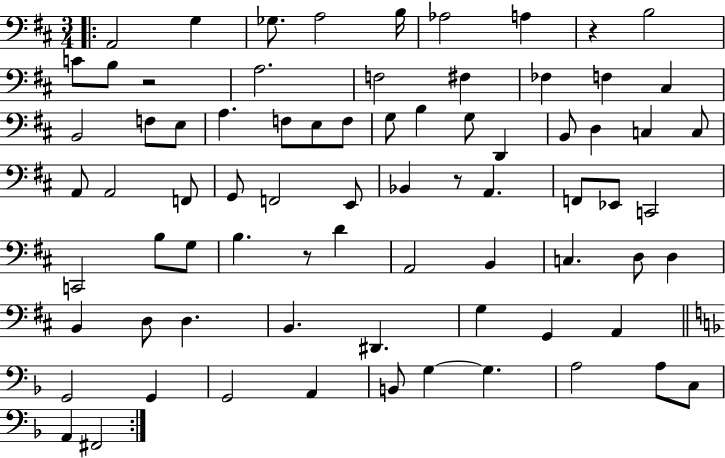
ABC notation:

X:1
T:
M:3/4
L:1/8
K:D clef=bass
|: A,,4 G,2 | _G,3/2 A,4 B,/2 | _A,4 =A,2 | z2 B,4 |
=C B, z4 | A,6 | =F,4 ^F,2 | _F,2 =F,2 C,2 |
B,,4 =F, E, | A,3 =F, E, =F, | G, B,2 G, D,,2 | B,, D,2 =C,2 =C, |
A,, A,,4 =F,, | G,, =F,,4 E,, | _B,,2 z A,,3 | =F,, _E,, =C,,4 |
=C,,4 B, G, | B,3 z D2 | A,,4 B,,2 | =C,3 D, D,2 |
B,,2 D, D,3 | B,,3 ^D,,3 | G,2 G,,2 A,,2 ||
K:F clef=bass
G,,4 G,,2 | G,,4 A,,2 | =B,, G,2- G,3 | A,4 A, C, |
A,,2 ^F,,4 :|